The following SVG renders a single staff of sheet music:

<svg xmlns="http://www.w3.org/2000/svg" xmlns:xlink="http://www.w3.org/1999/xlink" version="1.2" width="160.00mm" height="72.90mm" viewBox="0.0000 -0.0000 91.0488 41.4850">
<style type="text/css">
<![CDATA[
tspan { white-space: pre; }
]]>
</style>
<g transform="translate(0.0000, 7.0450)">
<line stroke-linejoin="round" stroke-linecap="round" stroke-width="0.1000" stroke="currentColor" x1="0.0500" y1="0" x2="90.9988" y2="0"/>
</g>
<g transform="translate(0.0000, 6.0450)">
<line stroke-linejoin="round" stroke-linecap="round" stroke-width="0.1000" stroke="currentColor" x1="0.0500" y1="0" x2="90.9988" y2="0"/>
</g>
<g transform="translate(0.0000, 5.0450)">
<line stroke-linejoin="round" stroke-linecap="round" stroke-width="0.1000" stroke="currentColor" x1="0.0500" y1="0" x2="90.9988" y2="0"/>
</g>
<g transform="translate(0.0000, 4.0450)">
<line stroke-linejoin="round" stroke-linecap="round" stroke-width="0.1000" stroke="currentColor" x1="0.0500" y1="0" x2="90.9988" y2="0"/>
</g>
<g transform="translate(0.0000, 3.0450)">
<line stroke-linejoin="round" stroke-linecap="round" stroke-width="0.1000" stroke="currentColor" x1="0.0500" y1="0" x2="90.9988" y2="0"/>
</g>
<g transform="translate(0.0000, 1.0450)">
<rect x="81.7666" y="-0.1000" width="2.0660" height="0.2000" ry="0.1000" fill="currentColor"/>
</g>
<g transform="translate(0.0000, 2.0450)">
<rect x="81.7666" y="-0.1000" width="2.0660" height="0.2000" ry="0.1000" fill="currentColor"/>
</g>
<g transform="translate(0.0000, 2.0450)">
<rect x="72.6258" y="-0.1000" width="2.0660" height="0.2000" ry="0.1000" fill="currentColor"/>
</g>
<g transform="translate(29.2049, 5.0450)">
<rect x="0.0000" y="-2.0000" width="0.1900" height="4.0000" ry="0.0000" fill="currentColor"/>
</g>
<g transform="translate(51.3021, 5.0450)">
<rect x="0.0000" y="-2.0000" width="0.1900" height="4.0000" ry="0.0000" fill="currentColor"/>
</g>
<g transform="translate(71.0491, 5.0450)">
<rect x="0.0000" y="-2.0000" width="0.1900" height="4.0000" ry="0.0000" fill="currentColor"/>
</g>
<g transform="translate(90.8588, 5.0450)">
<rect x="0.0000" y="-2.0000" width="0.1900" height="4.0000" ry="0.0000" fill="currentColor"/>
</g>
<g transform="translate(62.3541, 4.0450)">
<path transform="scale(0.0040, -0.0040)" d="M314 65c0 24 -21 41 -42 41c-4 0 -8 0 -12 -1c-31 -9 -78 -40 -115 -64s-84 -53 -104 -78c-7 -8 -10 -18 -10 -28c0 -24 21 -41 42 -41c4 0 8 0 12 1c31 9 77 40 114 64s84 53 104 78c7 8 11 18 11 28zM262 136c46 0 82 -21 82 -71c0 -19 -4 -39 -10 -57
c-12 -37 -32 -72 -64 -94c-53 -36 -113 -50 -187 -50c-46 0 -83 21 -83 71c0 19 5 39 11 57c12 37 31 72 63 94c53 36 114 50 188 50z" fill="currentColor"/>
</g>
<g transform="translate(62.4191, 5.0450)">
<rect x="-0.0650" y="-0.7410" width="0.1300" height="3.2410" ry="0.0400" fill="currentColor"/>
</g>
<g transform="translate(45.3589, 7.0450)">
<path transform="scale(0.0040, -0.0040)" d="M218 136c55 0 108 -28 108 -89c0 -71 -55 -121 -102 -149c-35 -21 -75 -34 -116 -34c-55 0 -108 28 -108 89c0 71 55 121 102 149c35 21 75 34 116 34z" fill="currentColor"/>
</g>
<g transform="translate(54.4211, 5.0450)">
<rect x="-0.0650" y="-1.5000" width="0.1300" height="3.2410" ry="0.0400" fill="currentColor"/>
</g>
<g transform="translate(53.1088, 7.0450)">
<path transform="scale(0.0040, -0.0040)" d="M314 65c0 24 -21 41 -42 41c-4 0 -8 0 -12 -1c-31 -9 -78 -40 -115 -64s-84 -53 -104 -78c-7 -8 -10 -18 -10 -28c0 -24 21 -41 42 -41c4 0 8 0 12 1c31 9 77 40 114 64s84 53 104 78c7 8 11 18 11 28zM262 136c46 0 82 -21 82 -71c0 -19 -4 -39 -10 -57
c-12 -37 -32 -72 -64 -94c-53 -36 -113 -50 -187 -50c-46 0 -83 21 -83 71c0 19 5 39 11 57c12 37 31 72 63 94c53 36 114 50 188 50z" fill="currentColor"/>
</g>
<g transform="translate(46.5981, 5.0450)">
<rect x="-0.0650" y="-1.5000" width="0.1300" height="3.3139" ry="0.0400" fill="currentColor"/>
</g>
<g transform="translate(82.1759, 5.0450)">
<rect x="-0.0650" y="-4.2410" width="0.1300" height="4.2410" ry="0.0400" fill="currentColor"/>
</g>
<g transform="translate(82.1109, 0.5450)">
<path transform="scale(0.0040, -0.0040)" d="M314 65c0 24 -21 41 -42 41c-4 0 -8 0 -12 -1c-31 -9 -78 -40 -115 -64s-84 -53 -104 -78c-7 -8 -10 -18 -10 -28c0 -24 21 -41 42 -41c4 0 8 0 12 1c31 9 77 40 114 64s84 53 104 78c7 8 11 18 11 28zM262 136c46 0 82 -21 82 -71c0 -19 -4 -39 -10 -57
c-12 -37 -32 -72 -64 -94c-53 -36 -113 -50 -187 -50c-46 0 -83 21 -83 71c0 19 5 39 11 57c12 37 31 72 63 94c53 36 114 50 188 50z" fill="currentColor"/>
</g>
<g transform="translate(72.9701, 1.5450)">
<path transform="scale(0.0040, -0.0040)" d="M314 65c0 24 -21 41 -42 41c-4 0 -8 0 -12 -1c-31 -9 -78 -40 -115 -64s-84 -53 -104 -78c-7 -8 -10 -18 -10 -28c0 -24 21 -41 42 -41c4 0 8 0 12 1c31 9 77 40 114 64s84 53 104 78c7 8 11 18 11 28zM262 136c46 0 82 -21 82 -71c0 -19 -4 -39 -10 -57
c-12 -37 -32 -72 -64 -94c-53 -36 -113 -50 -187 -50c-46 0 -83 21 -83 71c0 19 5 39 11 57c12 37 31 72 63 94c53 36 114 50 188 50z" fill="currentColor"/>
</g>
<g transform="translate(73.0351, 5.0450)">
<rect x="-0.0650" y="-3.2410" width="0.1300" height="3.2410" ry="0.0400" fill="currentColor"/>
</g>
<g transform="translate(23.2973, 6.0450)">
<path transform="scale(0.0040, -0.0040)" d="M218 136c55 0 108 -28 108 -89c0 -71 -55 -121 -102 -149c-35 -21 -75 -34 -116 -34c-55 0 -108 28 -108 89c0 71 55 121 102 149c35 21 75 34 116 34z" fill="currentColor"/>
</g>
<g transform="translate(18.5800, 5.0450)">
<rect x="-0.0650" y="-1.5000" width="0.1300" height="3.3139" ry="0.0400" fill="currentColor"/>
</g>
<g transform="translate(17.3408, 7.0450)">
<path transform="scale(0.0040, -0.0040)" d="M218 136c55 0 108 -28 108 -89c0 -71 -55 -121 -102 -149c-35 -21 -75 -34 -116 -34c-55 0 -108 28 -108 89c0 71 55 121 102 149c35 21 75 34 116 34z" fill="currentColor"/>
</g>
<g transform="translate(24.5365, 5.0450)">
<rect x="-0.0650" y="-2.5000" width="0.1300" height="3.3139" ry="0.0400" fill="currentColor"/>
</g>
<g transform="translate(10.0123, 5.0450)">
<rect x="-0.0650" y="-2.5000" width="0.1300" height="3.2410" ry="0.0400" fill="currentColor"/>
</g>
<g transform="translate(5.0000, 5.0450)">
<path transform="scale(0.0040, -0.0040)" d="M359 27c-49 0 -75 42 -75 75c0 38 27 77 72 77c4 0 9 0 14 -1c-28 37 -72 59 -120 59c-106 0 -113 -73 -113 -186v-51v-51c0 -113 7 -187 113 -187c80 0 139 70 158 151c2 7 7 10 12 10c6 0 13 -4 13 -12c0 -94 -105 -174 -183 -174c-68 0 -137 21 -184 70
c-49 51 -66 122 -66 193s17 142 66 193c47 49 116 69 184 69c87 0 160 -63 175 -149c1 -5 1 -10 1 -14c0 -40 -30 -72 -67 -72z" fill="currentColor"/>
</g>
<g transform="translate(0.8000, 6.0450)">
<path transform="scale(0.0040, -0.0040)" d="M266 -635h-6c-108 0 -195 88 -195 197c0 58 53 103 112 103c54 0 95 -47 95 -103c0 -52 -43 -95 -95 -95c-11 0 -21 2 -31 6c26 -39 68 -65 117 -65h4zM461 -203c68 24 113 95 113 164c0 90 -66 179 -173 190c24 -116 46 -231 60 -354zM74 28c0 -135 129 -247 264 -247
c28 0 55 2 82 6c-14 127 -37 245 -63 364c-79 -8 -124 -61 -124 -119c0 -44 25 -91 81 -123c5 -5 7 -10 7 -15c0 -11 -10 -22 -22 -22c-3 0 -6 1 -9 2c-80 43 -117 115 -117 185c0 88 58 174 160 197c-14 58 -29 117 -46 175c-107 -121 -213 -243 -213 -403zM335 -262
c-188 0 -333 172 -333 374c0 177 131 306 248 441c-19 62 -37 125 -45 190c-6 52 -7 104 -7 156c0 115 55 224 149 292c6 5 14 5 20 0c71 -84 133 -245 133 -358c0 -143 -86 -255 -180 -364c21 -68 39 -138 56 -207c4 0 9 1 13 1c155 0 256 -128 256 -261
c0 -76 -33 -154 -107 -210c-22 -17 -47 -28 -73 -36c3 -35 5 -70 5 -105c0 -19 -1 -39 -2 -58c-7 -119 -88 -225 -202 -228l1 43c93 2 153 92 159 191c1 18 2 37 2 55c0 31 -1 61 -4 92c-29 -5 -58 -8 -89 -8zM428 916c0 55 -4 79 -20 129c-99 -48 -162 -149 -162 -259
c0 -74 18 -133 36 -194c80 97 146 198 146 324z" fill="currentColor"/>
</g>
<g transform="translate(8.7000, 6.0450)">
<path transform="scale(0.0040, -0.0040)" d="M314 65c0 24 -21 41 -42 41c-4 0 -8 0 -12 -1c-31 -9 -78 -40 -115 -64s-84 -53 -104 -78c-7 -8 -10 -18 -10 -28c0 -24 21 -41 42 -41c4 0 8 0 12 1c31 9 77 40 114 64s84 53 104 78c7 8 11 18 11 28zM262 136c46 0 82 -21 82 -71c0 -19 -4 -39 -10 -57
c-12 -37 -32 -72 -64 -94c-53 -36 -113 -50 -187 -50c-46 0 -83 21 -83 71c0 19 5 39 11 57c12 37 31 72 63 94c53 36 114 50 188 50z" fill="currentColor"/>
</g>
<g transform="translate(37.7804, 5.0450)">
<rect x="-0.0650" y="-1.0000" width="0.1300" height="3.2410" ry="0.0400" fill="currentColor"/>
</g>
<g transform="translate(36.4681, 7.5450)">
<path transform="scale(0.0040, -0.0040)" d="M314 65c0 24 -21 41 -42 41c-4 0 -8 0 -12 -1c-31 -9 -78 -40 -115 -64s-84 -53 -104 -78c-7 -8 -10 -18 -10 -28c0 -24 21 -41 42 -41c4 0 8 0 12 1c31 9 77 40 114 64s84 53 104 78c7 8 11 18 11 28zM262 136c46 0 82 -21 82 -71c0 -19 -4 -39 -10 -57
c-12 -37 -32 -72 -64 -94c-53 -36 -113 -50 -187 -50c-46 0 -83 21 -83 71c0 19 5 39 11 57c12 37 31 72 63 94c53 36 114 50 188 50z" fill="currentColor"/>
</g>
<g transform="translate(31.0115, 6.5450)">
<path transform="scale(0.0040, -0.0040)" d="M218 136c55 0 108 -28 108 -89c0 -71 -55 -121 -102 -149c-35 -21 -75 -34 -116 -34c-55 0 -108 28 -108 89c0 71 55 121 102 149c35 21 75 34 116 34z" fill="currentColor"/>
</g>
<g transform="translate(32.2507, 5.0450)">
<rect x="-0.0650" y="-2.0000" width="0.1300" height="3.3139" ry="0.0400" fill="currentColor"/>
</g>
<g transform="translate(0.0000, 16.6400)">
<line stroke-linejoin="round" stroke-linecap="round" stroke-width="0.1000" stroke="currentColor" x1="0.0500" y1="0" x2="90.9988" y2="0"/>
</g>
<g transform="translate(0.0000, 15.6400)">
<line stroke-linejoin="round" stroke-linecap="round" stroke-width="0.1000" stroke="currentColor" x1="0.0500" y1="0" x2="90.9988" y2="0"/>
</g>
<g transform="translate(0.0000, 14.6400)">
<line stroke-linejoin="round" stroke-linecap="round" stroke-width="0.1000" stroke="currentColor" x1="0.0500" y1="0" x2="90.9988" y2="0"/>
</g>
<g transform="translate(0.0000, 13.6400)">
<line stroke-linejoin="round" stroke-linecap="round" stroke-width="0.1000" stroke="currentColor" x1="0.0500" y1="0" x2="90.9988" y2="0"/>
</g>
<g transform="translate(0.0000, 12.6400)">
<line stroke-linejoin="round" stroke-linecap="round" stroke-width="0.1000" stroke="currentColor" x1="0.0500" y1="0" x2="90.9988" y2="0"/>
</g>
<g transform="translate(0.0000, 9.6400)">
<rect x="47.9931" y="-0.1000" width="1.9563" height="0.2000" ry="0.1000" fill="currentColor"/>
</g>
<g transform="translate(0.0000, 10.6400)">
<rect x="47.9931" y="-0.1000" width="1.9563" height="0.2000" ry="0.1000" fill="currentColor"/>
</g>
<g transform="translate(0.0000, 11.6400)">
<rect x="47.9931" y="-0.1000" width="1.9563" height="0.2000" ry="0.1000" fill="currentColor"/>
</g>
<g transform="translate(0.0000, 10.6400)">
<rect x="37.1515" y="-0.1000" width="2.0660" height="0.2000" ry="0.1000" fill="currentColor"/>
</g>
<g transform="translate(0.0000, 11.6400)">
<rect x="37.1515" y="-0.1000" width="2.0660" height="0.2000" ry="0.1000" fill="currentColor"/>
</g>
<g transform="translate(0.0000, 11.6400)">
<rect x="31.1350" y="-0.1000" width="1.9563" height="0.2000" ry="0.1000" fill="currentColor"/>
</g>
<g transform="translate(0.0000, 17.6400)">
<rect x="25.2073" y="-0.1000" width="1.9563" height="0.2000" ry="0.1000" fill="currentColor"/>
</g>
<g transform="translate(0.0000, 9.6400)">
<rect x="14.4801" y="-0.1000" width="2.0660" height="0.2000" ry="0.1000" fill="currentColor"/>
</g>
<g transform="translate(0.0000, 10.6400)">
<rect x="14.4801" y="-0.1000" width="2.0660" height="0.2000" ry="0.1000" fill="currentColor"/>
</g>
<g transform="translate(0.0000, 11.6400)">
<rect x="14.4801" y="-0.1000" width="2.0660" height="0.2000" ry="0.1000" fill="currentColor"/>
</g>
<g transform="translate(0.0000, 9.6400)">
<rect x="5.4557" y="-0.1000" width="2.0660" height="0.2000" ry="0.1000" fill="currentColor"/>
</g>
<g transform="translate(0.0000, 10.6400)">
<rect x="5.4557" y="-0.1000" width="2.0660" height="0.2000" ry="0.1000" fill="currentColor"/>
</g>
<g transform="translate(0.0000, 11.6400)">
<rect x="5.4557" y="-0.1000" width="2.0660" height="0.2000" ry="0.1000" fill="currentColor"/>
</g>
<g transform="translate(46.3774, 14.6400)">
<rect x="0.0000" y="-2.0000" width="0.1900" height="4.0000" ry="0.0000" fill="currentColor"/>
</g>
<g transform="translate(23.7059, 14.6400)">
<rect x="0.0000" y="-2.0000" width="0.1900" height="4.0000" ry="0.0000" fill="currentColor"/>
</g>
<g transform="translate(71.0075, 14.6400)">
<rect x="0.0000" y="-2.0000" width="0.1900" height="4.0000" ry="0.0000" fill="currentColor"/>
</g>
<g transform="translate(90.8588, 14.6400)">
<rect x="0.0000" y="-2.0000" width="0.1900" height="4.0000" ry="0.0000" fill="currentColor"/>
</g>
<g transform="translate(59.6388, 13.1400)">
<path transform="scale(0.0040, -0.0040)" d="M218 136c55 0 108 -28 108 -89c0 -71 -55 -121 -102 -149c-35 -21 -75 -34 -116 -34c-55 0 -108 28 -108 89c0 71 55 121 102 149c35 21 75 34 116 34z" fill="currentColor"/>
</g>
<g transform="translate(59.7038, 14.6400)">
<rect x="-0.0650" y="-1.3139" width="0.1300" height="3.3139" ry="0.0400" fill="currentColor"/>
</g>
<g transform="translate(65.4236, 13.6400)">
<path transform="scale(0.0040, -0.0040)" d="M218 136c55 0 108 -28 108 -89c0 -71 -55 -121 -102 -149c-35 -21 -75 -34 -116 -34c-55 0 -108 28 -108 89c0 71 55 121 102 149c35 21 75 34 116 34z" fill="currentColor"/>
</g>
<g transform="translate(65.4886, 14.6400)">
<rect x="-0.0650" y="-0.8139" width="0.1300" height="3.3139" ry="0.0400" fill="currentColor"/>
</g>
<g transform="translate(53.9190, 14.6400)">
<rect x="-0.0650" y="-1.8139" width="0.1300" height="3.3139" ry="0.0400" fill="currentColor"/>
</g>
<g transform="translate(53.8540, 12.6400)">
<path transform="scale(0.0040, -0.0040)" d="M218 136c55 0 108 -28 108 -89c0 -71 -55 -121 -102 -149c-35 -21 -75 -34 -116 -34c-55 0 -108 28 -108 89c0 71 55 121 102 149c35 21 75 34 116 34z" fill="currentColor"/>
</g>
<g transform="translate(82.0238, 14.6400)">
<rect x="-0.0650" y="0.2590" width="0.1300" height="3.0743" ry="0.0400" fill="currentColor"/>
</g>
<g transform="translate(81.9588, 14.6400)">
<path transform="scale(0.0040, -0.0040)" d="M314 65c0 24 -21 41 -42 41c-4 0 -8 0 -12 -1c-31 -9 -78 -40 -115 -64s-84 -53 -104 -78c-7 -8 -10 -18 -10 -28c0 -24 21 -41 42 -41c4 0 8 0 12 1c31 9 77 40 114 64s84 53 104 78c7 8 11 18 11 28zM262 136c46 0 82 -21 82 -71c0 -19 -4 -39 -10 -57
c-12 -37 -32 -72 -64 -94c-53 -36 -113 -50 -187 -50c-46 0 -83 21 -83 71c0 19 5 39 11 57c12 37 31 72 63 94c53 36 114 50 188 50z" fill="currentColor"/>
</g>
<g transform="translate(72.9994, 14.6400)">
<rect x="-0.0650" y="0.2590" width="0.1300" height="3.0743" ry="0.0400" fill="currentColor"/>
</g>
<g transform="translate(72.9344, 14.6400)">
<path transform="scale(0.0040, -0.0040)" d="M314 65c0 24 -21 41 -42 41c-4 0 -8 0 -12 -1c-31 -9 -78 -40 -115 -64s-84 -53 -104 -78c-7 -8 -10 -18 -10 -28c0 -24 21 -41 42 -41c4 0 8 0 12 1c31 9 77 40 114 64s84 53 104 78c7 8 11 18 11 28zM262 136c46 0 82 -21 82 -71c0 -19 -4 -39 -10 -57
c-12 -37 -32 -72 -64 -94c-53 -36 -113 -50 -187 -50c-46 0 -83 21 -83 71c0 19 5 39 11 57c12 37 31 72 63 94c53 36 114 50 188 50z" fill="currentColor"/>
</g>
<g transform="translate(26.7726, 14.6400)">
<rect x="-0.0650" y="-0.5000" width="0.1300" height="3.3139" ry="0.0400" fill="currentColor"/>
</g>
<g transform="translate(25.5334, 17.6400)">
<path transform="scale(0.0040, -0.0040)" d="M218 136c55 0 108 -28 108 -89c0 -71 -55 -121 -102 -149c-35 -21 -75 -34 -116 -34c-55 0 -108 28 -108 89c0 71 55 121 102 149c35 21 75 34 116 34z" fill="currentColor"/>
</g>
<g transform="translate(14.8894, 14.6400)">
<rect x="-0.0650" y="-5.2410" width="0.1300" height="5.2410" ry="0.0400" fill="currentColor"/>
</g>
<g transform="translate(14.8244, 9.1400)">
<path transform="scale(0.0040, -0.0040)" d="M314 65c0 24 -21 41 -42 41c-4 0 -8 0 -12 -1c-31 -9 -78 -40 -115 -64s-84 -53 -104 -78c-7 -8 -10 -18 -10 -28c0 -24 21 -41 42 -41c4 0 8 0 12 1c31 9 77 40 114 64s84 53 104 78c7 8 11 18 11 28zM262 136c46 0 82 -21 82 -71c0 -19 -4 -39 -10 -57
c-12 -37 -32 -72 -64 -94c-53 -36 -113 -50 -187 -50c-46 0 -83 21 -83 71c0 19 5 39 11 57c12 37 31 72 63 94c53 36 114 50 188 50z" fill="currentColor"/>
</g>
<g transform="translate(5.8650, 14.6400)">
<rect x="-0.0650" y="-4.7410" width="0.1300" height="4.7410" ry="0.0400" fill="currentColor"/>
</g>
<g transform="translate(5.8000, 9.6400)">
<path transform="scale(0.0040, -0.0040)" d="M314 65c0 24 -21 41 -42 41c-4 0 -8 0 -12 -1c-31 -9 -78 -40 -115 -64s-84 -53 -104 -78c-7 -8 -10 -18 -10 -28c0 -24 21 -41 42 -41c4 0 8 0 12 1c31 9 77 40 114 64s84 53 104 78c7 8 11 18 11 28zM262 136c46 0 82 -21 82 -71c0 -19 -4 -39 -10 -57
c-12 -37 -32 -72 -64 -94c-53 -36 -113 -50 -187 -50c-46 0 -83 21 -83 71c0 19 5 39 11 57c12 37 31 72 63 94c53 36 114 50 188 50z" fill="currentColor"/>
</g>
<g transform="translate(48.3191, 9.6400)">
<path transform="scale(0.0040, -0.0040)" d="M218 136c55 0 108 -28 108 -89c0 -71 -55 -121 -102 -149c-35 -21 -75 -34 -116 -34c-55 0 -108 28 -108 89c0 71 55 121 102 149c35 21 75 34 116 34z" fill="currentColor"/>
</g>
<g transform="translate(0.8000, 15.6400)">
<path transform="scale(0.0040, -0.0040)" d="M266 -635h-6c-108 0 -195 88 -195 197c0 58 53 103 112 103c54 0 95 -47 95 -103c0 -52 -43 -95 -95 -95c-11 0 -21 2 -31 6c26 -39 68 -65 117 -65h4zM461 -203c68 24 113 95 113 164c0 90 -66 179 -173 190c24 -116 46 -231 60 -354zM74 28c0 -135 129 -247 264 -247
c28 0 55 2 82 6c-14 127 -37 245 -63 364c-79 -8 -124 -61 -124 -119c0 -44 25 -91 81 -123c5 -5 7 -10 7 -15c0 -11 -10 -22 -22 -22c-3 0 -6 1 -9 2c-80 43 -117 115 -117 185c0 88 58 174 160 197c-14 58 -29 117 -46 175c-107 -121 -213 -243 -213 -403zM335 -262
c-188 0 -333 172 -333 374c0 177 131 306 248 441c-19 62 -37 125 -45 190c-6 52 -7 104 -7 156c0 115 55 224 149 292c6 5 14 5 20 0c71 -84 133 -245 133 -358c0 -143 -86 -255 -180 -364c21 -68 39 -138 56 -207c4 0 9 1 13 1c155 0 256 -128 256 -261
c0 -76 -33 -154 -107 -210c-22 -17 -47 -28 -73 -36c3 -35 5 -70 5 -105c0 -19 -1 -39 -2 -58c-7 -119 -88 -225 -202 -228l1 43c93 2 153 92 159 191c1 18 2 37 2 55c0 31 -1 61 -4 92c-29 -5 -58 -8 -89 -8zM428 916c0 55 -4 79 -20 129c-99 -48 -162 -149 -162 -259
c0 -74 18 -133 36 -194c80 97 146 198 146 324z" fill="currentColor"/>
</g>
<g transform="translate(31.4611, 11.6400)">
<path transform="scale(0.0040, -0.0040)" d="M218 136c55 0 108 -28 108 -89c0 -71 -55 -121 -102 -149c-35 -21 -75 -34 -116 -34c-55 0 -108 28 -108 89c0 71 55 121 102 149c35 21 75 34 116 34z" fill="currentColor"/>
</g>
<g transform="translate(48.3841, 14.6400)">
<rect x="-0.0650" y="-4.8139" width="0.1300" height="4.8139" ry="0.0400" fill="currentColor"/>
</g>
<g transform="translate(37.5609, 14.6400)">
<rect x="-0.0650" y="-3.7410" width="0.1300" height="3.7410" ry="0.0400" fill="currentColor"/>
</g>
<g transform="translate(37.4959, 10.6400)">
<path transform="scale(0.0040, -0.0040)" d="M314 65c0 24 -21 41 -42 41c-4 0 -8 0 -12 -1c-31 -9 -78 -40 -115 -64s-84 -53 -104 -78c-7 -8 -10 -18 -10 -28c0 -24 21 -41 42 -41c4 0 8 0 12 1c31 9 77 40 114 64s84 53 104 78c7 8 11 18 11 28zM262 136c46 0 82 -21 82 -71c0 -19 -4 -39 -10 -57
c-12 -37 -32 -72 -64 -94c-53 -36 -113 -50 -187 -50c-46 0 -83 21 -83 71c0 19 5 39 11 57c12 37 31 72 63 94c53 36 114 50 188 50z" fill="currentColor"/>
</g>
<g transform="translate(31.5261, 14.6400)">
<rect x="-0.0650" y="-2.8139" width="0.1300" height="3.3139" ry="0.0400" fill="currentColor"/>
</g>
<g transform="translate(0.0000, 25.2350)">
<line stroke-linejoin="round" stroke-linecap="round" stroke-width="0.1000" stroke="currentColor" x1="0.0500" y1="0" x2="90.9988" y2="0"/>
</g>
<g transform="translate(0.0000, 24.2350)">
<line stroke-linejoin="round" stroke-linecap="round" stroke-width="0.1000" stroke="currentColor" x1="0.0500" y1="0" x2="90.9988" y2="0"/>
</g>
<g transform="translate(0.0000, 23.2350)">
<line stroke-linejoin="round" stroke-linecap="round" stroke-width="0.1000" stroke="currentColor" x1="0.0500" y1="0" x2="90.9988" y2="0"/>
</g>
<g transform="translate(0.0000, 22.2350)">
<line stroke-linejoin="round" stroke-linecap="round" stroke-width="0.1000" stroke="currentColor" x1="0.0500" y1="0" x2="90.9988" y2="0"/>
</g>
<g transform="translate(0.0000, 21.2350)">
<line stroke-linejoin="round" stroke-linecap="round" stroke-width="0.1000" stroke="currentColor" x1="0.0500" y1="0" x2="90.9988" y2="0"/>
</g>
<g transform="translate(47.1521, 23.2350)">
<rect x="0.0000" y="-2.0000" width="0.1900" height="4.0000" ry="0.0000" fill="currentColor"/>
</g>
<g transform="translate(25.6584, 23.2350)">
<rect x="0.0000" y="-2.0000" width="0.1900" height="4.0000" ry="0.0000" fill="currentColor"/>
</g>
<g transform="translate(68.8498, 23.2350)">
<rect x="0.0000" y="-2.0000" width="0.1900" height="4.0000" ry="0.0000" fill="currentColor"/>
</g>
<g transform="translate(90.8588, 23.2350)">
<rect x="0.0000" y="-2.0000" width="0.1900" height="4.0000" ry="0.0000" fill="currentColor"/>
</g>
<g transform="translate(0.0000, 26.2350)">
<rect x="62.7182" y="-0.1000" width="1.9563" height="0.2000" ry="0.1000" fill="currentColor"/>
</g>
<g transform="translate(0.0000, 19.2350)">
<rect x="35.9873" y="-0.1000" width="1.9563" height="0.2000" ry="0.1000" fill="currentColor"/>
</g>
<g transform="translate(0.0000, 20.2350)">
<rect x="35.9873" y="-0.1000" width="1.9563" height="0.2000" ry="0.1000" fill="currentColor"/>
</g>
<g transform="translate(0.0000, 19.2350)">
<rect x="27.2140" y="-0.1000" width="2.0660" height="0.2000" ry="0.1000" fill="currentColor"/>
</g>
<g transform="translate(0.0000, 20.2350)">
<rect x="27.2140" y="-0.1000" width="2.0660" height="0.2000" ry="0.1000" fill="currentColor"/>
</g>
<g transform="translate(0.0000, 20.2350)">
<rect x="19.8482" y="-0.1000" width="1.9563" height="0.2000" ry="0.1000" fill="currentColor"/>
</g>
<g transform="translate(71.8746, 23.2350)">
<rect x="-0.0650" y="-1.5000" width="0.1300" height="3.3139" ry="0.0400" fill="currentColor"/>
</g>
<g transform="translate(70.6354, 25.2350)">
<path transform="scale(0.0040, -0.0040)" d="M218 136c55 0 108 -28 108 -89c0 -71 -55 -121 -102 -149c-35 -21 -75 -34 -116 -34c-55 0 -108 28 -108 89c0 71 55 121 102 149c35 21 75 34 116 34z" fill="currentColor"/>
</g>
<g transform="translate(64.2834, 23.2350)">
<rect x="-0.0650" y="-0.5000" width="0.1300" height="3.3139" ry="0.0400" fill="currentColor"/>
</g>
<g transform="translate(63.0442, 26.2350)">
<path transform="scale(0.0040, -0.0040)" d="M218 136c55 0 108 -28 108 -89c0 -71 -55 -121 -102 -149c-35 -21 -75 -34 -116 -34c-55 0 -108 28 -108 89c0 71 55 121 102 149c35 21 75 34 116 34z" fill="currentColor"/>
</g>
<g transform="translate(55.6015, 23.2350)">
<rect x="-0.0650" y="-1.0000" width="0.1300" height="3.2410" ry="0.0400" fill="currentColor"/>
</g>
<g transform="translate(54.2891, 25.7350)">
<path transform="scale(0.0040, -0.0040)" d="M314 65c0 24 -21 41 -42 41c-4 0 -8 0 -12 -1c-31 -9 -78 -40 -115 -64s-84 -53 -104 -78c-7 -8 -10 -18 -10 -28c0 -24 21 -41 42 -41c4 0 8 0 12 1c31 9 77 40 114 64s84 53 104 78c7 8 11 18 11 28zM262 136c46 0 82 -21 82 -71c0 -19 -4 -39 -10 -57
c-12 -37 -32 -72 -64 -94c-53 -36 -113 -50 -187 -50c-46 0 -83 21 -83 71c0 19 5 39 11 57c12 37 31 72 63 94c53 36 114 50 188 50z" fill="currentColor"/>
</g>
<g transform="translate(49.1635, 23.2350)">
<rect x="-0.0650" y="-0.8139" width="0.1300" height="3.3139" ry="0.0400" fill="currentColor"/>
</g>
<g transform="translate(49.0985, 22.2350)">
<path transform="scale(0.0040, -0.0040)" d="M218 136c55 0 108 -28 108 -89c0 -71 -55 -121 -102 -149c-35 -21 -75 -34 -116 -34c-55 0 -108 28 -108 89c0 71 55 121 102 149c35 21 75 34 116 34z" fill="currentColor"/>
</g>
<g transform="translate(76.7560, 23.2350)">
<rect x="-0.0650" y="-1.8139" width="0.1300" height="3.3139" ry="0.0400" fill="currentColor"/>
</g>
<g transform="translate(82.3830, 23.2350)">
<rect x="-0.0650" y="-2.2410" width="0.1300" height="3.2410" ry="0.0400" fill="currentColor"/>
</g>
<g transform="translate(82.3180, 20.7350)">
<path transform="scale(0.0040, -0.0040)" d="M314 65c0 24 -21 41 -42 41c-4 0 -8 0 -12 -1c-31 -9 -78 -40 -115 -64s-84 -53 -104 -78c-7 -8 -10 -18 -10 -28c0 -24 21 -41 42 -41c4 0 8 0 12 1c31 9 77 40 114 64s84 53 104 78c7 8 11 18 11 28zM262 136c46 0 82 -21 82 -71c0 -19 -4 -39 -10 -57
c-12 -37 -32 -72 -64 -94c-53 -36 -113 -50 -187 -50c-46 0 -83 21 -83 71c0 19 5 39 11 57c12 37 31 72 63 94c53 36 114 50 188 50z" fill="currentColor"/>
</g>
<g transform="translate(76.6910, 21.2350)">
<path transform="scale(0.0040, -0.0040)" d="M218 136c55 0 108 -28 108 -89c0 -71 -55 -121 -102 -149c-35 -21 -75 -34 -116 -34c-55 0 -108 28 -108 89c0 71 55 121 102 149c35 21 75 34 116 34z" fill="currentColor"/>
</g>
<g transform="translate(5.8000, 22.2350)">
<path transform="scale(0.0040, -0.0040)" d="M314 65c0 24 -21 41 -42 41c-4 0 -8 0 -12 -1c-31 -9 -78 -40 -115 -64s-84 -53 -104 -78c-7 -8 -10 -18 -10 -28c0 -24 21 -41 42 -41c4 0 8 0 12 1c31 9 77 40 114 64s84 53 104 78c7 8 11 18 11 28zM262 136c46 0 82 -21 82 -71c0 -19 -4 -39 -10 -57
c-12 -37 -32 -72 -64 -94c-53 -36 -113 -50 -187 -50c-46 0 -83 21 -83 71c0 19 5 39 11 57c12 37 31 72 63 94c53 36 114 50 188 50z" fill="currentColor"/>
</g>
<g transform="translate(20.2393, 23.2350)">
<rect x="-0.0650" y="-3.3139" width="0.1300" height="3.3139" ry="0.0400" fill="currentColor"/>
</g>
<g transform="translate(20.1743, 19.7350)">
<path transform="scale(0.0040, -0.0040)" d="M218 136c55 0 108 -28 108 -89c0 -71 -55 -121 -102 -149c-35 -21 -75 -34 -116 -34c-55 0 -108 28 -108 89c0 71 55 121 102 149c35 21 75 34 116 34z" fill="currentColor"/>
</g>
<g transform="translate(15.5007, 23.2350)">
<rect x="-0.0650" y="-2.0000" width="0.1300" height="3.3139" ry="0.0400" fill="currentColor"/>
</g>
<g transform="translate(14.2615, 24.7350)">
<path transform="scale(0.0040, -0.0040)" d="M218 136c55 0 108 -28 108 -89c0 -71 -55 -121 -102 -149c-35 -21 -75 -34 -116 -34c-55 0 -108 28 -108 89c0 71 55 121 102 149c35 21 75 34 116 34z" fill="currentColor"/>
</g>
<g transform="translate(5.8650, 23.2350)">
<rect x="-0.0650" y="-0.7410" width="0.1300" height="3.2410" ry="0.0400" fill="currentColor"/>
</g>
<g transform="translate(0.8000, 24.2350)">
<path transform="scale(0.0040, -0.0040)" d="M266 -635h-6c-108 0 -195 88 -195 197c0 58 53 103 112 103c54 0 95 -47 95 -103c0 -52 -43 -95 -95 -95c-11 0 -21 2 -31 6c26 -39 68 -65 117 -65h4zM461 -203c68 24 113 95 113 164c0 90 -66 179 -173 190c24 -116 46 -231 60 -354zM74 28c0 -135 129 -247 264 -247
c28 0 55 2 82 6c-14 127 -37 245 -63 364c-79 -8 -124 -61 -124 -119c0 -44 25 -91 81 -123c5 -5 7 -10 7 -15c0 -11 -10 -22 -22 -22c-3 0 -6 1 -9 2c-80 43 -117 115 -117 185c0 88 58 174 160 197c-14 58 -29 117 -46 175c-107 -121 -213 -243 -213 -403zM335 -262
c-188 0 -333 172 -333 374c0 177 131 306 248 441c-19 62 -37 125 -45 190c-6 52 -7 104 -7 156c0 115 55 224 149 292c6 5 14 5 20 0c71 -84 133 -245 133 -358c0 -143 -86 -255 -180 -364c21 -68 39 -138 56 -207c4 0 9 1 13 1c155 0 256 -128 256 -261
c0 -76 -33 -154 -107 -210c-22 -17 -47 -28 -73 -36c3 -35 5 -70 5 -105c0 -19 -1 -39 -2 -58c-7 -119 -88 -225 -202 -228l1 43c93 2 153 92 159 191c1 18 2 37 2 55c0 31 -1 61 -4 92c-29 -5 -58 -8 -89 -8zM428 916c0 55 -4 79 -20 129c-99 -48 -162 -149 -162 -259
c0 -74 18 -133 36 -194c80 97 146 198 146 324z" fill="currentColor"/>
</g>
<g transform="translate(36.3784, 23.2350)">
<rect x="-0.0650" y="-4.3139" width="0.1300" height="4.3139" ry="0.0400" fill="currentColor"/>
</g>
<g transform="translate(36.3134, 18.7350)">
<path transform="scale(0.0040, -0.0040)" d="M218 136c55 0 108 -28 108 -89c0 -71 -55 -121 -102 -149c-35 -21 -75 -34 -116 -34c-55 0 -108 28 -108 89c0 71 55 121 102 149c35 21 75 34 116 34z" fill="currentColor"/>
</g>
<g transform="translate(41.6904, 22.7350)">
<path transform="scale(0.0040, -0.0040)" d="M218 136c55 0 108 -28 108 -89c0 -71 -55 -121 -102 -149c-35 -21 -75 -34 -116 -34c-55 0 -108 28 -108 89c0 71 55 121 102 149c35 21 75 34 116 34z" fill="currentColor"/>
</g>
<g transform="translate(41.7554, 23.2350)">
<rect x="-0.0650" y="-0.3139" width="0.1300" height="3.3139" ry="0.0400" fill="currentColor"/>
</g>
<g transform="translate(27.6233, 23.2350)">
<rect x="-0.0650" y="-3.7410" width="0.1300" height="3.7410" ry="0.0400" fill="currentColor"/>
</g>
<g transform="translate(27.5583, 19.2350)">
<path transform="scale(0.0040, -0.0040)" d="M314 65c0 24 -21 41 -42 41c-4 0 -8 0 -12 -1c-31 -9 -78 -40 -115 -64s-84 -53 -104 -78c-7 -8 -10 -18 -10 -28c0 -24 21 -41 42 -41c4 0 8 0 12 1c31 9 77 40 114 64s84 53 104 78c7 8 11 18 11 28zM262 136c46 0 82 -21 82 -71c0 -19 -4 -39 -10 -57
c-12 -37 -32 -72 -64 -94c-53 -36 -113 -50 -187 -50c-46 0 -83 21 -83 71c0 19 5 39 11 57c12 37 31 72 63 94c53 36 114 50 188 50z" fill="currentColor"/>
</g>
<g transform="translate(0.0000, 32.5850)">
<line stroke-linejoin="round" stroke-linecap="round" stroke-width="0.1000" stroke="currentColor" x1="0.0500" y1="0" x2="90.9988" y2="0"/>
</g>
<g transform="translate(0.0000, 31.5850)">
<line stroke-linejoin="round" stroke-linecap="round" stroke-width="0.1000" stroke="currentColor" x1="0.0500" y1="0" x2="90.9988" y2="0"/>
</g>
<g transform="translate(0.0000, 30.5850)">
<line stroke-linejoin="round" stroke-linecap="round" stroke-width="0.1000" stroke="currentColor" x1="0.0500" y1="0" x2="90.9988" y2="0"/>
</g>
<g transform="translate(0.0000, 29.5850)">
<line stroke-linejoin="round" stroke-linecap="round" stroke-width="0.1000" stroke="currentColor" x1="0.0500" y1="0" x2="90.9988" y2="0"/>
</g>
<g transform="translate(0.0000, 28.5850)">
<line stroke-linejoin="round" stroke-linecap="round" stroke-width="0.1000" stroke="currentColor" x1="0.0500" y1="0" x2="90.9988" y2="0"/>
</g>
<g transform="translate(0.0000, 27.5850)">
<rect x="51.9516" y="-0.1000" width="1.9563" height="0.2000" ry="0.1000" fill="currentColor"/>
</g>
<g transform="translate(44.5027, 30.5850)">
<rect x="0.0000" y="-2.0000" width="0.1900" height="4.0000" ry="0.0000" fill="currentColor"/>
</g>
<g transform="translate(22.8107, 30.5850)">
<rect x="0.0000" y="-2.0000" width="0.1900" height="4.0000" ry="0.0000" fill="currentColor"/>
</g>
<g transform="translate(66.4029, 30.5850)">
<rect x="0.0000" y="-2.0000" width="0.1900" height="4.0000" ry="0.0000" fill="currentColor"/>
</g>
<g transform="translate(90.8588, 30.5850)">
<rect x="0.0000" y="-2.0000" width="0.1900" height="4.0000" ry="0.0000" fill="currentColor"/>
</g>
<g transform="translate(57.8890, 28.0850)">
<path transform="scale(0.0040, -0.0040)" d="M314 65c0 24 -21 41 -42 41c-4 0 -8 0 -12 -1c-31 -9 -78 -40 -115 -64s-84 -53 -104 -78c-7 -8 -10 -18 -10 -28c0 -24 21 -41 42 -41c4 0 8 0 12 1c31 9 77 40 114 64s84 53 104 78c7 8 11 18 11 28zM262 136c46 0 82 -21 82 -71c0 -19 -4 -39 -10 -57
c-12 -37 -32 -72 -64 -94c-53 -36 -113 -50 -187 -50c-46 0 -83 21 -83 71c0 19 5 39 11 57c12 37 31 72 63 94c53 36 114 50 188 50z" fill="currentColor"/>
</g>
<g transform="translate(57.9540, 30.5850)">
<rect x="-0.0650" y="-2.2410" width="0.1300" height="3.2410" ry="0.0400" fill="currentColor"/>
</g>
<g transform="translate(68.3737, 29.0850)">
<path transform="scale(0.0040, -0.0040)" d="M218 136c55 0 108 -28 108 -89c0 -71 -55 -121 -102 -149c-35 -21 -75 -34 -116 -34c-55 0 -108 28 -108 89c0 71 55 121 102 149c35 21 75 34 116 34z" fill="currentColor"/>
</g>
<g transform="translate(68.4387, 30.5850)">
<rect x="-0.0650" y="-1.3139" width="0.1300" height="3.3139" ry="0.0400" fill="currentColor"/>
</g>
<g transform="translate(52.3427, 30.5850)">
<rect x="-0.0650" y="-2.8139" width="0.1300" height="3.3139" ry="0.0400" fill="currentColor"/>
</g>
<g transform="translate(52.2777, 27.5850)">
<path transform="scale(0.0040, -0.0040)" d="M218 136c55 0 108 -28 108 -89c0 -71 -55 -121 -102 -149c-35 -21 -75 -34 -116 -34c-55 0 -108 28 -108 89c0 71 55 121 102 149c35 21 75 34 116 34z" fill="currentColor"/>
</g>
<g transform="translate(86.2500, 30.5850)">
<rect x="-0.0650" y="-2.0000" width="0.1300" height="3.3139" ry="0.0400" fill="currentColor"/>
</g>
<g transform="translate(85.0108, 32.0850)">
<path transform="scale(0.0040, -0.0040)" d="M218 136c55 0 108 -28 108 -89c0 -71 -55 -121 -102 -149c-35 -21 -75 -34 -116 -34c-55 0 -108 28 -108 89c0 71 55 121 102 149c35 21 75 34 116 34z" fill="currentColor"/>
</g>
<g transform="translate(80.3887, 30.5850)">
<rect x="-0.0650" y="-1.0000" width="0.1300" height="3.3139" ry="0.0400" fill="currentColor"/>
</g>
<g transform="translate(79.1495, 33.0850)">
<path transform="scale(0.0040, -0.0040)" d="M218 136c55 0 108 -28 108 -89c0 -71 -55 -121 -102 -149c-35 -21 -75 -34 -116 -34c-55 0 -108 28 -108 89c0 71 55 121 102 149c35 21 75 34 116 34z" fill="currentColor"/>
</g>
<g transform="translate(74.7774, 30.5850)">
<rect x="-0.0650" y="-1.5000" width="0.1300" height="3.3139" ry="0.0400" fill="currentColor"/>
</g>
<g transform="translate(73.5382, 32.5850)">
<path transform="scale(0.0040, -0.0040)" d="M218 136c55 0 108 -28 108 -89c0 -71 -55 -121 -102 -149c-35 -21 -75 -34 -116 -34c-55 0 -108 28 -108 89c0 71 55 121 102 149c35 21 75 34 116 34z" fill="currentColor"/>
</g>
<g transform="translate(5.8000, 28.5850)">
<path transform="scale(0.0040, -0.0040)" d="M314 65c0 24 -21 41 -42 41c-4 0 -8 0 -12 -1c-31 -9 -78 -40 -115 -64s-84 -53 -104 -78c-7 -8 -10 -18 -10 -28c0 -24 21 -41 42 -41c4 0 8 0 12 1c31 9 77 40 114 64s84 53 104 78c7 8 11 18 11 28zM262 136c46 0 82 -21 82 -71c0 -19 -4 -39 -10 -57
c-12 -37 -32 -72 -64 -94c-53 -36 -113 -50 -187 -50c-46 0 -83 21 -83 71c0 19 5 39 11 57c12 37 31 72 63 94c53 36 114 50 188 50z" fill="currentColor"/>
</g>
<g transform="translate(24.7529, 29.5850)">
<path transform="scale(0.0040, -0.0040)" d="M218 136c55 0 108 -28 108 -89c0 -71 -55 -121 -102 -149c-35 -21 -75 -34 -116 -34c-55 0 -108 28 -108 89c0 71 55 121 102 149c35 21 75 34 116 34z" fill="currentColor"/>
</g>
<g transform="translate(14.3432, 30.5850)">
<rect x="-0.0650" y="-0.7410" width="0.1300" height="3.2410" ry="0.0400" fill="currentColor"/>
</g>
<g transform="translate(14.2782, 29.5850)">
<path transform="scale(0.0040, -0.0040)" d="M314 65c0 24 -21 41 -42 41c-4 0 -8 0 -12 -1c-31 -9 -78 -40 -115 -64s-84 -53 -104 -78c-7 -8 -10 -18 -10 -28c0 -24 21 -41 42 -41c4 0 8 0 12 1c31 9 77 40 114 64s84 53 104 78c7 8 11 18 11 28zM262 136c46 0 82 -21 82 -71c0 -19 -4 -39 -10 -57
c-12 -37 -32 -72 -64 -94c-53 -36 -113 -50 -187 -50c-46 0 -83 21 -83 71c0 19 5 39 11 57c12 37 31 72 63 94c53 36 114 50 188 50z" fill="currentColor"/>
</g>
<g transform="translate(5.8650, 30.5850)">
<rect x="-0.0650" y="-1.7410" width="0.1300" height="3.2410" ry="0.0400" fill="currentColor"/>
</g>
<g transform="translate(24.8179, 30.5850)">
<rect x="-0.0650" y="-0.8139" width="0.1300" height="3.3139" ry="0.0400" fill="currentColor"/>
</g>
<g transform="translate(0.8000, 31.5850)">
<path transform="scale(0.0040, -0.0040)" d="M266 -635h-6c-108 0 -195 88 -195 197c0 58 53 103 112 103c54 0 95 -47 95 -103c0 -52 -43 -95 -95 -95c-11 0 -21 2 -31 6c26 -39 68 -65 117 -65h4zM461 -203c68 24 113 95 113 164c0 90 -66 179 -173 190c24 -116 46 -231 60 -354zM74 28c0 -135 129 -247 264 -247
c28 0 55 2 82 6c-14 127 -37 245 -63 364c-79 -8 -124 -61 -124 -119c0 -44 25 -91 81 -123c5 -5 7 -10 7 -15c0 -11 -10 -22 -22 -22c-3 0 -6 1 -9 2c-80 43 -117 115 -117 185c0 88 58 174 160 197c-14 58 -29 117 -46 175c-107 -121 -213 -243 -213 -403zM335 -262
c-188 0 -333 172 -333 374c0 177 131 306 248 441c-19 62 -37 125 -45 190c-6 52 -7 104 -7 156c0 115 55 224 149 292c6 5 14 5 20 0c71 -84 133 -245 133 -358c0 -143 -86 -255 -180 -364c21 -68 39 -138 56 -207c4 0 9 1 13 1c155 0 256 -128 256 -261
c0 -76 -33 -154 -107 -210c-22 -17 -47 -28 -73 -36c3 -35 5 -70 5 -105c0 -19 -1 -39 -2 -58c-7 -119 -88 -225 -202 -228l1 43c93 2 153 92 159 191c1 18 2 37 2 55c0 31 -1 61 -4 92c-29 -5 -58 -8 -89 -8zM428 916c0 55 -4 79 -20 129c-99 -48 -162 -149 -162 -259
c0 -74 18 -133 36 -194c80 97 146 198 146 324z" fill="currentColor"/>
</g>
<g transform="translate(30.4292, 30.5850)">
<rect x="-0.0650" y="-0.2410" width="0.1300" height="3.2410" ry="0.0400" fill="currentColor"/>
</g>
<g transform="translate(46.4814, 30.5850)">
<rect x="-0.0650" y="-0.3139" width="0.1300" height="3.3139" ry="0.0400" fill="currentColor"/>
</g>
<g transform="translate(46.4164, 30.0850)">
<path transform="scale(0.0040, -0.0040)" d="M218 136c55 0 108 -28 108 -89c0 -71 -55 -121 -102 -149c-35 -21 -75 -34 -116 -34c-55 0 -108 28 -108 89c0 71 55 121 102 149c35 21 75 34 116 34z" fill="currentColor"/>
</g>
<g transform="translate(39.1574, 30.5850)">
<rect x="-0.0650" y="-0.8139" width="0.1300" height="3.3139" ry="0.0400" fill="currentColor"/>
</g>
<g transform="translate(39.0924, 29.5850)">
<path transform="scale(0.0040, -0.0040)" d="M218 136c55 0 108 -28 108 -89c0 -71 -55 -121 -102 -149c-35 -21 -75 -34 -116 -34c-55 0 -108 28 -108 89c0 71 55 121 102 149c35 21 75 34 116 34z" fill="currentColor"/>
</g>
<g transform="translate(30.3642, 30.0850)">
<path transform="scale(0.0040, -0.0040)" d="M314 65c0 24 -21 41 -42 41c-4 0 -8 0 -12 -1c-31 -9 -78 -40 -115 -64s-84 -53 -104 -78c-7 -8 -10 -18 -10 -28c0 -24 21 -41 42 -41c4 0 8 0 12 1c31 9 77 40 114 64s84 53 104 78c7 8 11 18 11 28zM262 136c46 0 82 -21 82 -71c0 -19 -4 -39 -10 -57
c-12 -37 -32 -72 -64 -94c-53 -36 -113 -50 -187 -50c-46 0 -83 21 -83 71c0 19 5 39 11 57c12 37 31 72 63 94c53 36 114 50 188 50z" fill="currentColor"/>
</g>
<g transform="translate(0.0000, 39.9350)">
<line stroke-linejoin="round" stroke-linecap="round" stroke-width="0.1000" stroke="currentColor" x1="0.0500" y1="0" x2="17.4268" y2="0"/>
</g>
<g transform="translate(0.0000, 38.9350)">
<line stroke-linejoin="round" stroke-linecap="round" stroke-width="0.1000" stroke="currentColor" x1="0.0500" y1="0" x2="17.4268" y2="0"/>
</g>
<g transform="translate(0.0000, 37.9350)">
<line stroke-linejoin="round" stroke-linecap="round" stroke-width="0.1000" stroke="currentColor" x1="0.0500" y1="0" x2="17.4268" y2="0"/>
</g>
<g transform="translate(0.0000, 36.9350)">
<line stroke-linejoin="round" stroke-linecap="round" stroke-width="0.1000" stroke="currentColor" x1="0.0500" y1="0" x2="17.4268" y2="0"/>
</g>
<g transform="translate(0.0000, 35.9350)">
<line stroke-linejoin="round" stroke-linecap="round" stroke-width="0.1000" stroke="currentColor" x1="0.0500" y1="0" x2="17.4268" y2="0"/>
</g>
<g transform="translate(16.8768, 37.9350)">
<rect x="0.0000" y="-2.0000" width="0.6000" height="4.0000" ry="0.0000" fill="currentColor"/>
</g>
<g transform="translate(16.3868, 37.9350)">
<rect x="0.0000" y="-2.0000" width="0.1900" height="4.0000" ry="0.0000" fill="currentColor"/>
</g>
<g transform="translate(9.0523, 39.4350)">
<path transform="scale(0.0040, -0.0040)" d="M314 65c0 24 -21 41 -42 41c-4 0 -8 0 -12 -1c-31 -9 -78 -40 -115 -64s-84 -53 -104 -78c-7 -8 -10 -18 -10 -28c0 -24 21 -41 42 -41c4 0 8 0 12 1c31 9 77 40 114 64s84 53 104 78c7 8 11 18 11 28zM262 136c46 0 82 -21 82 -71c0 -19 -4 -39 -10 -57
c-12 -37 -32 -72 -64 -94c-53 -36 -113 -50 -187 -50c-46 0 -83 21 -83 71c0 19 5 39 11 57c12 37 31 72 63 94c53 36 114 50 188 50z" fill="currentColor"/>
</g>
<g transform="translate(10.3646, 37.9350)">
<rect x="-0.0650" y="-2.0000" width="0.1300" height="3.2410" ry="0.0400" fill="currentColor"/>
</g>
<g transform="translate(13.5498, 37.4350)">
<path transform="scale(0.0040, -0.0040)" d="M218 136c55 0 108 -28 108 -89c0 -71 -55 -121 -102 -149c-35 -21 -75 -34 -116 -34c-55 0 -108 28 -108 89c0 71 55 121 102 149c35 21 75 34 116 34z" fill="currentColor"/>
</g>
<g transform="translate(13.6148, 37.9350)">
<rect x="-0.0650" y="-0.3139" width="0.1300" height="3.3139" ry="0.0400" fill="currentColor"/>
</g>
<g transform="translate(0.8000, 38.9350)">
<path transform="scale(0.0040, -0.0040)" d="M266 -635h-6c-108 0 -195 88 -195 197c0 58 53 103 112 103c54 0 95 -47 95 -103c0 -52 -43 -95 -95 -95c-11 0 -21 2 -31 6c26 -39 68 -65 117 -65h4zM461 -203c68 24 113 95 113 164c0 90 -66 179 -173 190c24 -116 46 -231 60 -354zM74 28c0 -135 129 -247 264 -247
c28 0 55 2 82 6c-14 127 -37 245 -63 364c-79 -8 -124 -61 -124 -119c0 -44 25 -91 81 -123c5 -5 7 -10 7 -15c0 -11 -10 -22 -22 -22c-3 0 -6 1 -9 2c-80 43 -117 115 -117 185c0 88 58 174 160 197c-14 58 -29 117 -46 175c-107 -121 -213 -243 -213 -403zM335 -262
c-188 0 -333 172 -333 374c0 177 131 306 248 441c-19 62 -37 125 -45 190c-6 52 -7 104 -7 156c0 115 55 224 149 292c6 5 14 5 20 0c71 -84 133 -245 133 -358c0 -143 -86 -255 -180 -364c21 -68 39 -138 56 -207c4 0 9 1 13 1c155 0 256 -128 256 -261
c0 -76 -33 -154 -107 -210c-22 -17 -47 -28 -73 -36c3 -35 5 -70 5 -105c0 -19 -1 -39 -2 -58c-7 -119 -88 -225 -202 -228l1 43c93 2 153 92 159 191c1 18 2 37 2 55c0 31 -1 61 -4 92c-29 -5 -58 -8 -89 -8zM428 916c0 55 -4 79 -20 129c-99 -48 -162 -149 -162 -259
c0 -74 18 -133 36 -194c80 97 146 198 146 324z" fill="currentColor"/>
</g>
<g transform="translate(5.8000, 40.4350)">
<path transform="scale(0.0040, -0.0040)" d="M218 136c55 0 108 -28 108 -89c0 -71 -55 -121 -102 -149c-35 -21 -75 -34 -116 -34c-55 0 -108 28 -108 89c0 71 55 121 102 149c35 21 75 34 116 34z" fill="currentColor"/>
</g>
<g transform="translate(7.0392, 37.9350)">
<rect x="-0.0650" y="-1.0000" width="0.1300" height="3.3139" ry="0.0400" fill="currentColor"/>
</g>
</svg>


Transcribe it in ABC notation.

X:1
T:
M:C
L:1/8
K:C
G4 E2 G2 | F2 D4 E2 | E4 d4 | b4 d'4 |
e'4 f'4 | C2 a2 c'4 | e'2 f2 e2 d2 | B4 B4 |
d4 F2 b2 | c'4 d'2 c2 | d2 D4 C2 | E2 f2 g4 |
f4 d4 | d2 c4 d2 | c2 a2 g4 | e2 E2 D2 F2 |
D2 F4 c2 |]